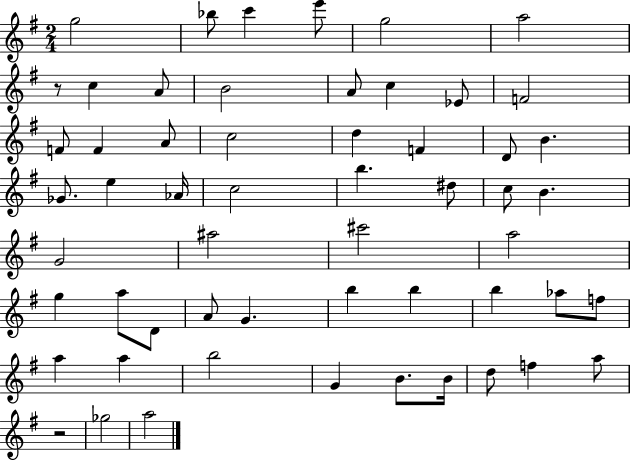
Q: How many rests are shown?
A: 2